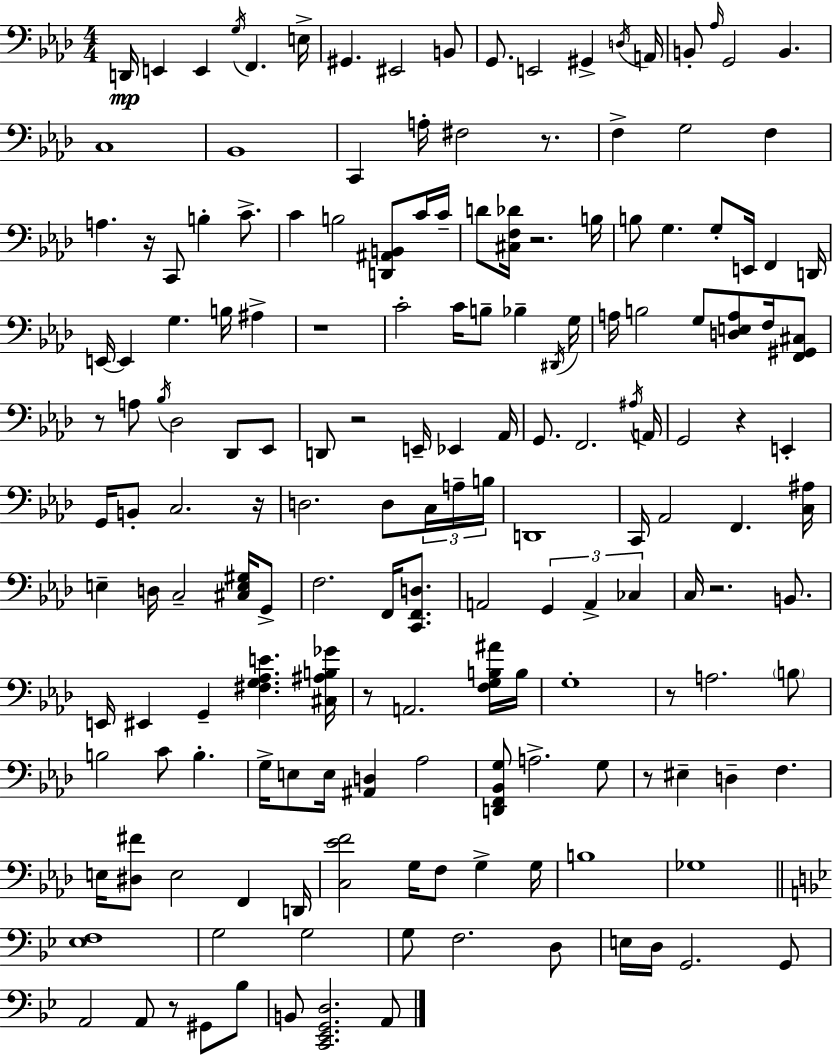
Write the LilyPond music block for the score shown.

{
  \clef bass
  \numericTimeSignature
  \time 4/4
  \key aes \major
  d,16\mp e,4 e,4 \acciaccatura { g16 } f,4. e16-> | gis,4. eis,2 b,8 | g,8. e,2 gis,4-> \acciaccatura { d16 } a,16 | b,8-. \grace { aes16 } g,2 b,4. | \break c1 | bes,1 | c,4 a16-. fis2 r8. | f4-> g2 f4 | \break a4. r16 c,8 b4-. c'8.-> | c'4 b2 <d, ais, b,>8 c'16 c'16-- | d'8 <cis f des'>16 r2. b16 | b8 g4. g8-. e,16 f,4 d,16 | \break e,16~ e,4 g4. b16 ais4-> | r1 | c'2-. c'16 b8-- bes4-- \acciaccatura { dis,16 } g16 | a16 b2 g8 <d e a>8 f16 <f, gis, cis>8 | \break r8 a8 \acciaccatura { bes16 } des2 des,8 ees,8 | d,8 r2 e,16-- ees,4 aes,16 | g,8. f,2. \acciaccatura { ais16 } a,16 | g,2 r4 e,4-. | \break g,16 b,8-. c2. r16 | d2. d8 \tuplet 3/2 { c16 a16-- b16 } | d,1 | c,16 aes,2 f,4. <c ais>16 | \break e4-- d16 c2-- <cis e gis>16 g,8-> | f2. f,16 <c, f, d>8. | a,2 \tuplet 3/2 { g,4 a,4-> ces4 } | c16 r2. b,8. | \break e,16 eis,4 g,4-- <fis g aes e'>4. <cis ais b ges'>16 | r8 a,2. <f g b ais'>16 b16 | g1-. | r8 a2. \parenthesize b8 | \break b2 c'8 b4.-. | g16-> e8 e16 <ais, d>4 aes2 | <d, f, bes, g>8 a2.-> g8 | r8 eis4-- d4-- f4. | \break e16 <dis fis'>8 e2 f,4 d,16 | <c ees' f'>2 g16 f8 g4-> g16 | b1 | ges1 | \break \bar "||" \break \key bes \major <ees f>1 | g2 g2 | g8 f2. d8 | e16 d16 g,2. g,8 | \break a,2 a,8 r8 gis,8 bes8 | b,8 <c, ees, g, d>2. a,8 | \bar "|."
}